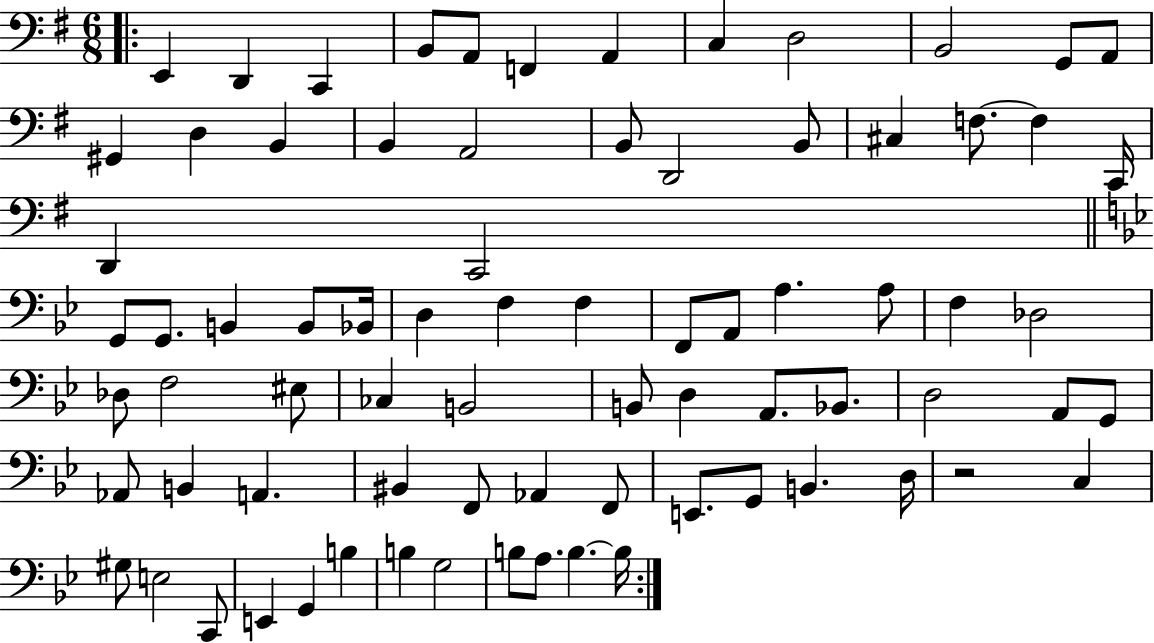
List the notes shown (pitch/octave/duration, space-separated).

E2/q D2/q C2/q B2/e A2/e F2/q A2/q C3/q D3/h B2/h G2/e A2/e G#2/q D3/q B2/q B2/q A2/h B2/e D2/h B2/e C#3/q F3/e. F3/q C2/s D2/q C2/h G2/e G2/e. B2/q B2/e Bb2/s D3/q F3/q F3/q F2/e A2/e A3/q. A3/e F3/q Db3/h Db3/e F3/h E#3/e Cb3/q B2/h B2/e D3/q A2/e. Bb2/e. D3/h A2/e G2/e Ab2/e B2/q A2/q. B#2/q F2/e Ab2/q F2/e E2/e. G2/e B2/q. D3/s R/h C3/q G#3/e E3/h C2/e E2/q G2/q B3/q B3/q G3/h B3/e A3/e. B3/q. B3/s